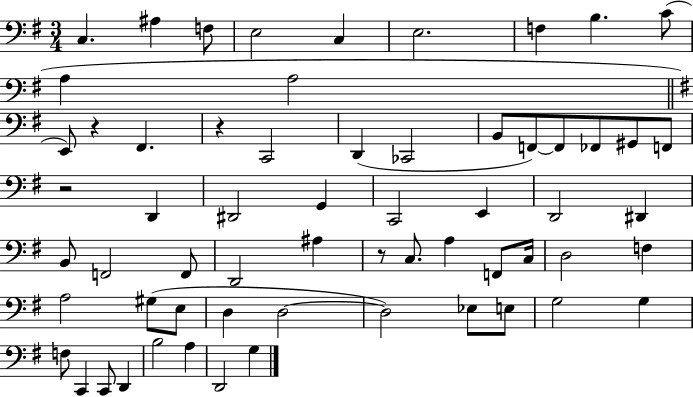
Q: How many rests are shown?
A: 4